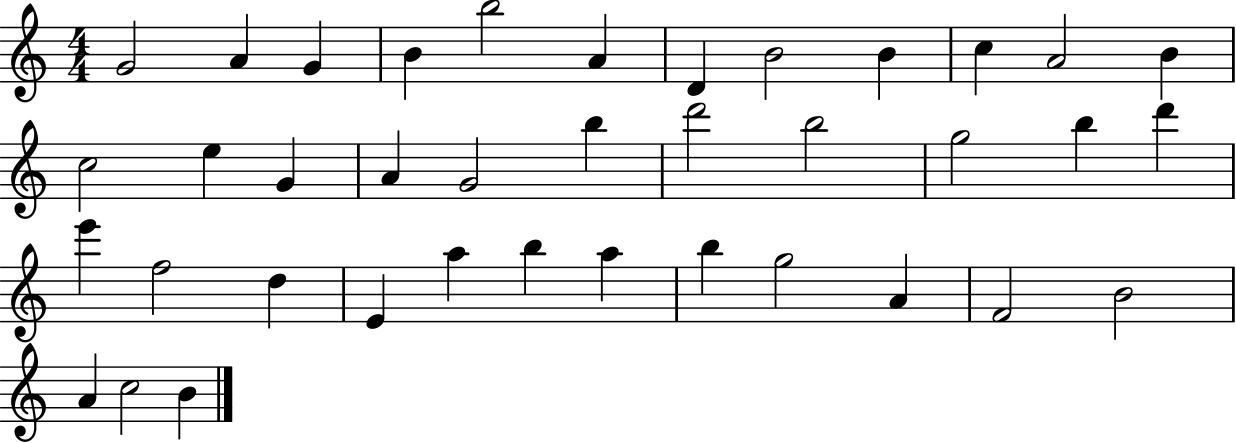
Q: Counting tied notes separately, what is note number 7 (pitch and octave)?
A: D4